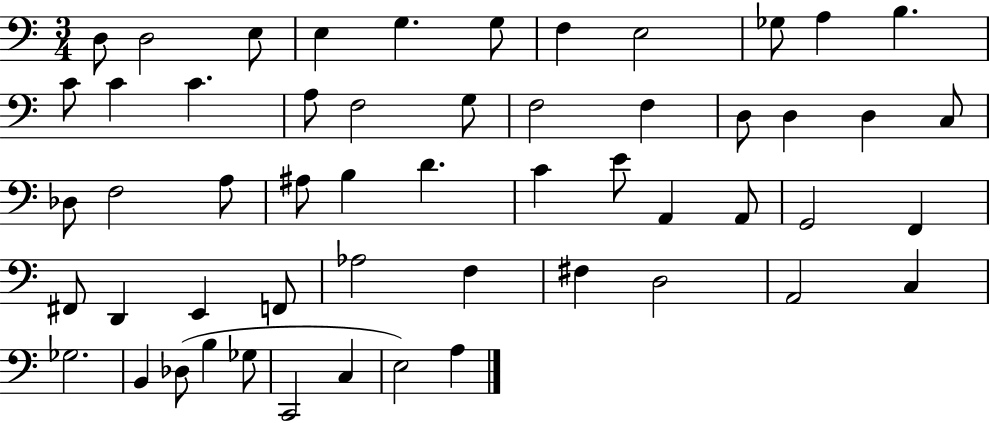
{
  \clef bass
  \numericTimeSignature
  \time 3/4
  \key c \major
  d8 d2 e8 | e4 g4. g8 | f4 e2 | ges8 a4 b4. | \break c'8 c'4 c'4. | a8 f2 g8 | f2 f4 | d8 d4 d4 c8 | \break des8 f2 a8 | ais8 b4 d'4. | c'4 e'8 a,4 a,8 | g,2 f,4 | \break fis,8 d,4 e,4 f,8 | aes2 f4 | fis4 d2 | a,2 c4 | \break ges2. | b,4 des8( b4 ges8 | c,2 c4 | e2) a4 | \break \bar "|."
}